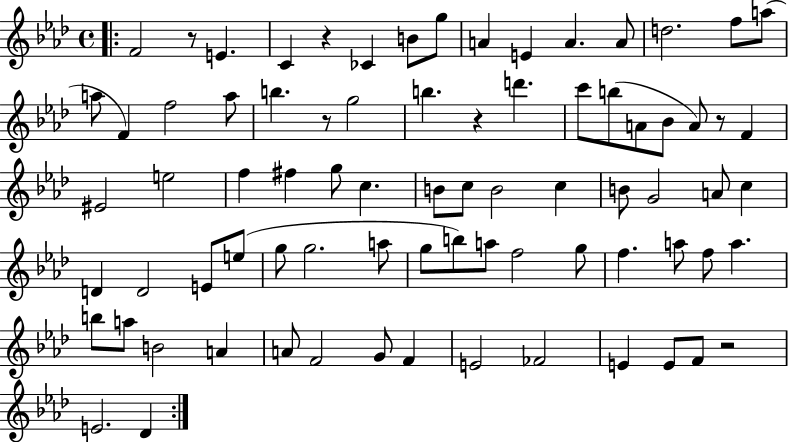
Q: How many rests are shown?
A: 6